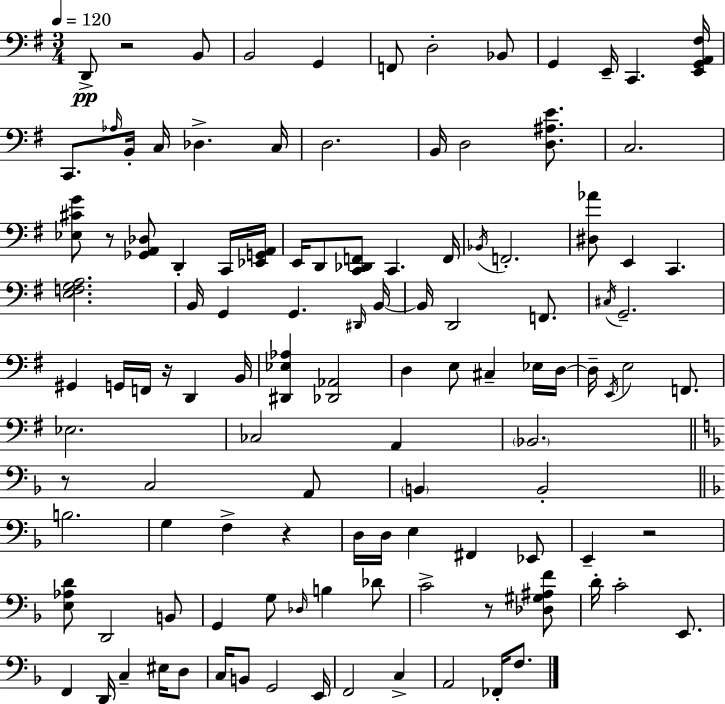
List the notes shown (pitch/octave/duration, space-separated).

D2/e R/h B2/e B2/h G2/q F2/e D3/h Bb2/e G2/q E2/s C2/q. [E2,G2,A2,F#3]/s C2/e. {Ab3/s} B2/s C3/s Db3/q. C3/s D3/h. B2/s D3/h [D3,A#3,E4]/e. C3/h. [Eb3,C#4,G4]/e R/e [Gb2,A2,Db3]/e D2/q C2/s [Eb2,G2,A2]/s E2/s D2/e [C2,Db2,F2]/e C2/q. F2/s {Bb2/s} F2/h. [D#3,Ab4]/e E2/q C2/q. [E3,F3,G3,A3]/h. B2/s G2/q G2/q. {D#2/s} B2/s B2/s D2/h F2/e. {C#3/s} G2/h. G#2/q G2/s F2/s R/s D2/q B2/s [D#2,Eb3,Ab3]/q [Db2,Ab2]/h D3/q E3/e C#3/q Eb3/s D3/s D3/s {E2/s} E3/h F2/e. Eb3/h. Cb3/h A2/q Bb2/h. R/e C3/h A2/e B2/q B2/h B3/h. G3/q F3/q R/q D3/s D3/s E3/q F#2/q Eb2/e E2/q R/h [E3,Ab3,D4]/e D2/h B2/e G2/q G3/e {Db3/s} B3/q Db4/e C4/h R/e [Db3,G#3,A#3,F4]/e D4/s C4/h E2/e. F2/q D2/s C3/q E#3/s D3/e C3/s B2/e G2/h E2/s F2/h C3/q A2/h Fb2/s F3/e.